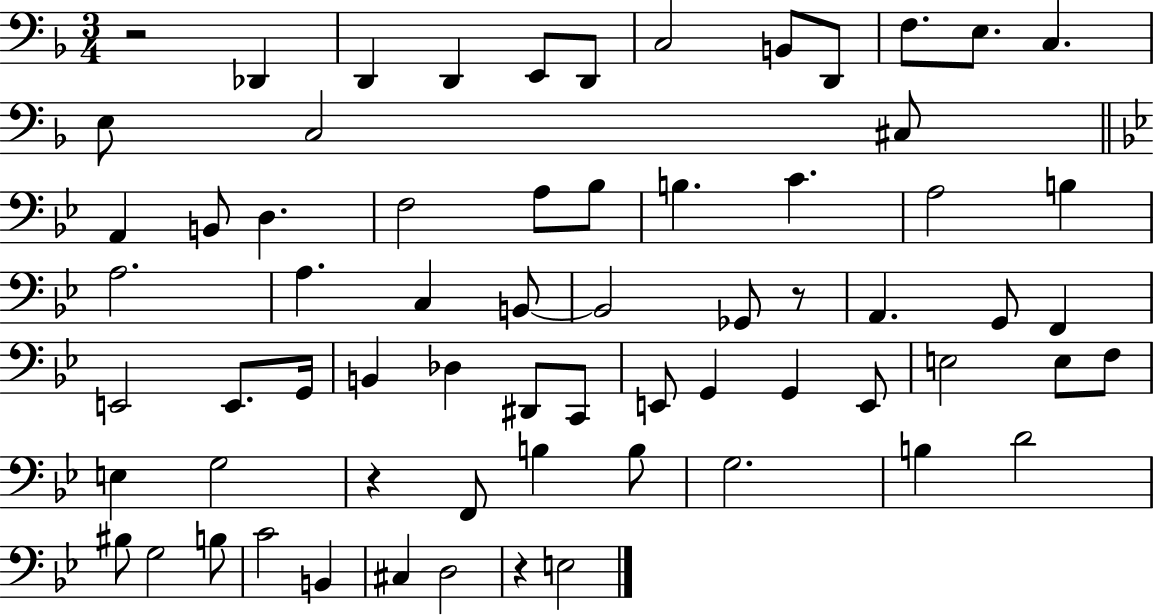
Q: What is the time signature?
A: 3/4